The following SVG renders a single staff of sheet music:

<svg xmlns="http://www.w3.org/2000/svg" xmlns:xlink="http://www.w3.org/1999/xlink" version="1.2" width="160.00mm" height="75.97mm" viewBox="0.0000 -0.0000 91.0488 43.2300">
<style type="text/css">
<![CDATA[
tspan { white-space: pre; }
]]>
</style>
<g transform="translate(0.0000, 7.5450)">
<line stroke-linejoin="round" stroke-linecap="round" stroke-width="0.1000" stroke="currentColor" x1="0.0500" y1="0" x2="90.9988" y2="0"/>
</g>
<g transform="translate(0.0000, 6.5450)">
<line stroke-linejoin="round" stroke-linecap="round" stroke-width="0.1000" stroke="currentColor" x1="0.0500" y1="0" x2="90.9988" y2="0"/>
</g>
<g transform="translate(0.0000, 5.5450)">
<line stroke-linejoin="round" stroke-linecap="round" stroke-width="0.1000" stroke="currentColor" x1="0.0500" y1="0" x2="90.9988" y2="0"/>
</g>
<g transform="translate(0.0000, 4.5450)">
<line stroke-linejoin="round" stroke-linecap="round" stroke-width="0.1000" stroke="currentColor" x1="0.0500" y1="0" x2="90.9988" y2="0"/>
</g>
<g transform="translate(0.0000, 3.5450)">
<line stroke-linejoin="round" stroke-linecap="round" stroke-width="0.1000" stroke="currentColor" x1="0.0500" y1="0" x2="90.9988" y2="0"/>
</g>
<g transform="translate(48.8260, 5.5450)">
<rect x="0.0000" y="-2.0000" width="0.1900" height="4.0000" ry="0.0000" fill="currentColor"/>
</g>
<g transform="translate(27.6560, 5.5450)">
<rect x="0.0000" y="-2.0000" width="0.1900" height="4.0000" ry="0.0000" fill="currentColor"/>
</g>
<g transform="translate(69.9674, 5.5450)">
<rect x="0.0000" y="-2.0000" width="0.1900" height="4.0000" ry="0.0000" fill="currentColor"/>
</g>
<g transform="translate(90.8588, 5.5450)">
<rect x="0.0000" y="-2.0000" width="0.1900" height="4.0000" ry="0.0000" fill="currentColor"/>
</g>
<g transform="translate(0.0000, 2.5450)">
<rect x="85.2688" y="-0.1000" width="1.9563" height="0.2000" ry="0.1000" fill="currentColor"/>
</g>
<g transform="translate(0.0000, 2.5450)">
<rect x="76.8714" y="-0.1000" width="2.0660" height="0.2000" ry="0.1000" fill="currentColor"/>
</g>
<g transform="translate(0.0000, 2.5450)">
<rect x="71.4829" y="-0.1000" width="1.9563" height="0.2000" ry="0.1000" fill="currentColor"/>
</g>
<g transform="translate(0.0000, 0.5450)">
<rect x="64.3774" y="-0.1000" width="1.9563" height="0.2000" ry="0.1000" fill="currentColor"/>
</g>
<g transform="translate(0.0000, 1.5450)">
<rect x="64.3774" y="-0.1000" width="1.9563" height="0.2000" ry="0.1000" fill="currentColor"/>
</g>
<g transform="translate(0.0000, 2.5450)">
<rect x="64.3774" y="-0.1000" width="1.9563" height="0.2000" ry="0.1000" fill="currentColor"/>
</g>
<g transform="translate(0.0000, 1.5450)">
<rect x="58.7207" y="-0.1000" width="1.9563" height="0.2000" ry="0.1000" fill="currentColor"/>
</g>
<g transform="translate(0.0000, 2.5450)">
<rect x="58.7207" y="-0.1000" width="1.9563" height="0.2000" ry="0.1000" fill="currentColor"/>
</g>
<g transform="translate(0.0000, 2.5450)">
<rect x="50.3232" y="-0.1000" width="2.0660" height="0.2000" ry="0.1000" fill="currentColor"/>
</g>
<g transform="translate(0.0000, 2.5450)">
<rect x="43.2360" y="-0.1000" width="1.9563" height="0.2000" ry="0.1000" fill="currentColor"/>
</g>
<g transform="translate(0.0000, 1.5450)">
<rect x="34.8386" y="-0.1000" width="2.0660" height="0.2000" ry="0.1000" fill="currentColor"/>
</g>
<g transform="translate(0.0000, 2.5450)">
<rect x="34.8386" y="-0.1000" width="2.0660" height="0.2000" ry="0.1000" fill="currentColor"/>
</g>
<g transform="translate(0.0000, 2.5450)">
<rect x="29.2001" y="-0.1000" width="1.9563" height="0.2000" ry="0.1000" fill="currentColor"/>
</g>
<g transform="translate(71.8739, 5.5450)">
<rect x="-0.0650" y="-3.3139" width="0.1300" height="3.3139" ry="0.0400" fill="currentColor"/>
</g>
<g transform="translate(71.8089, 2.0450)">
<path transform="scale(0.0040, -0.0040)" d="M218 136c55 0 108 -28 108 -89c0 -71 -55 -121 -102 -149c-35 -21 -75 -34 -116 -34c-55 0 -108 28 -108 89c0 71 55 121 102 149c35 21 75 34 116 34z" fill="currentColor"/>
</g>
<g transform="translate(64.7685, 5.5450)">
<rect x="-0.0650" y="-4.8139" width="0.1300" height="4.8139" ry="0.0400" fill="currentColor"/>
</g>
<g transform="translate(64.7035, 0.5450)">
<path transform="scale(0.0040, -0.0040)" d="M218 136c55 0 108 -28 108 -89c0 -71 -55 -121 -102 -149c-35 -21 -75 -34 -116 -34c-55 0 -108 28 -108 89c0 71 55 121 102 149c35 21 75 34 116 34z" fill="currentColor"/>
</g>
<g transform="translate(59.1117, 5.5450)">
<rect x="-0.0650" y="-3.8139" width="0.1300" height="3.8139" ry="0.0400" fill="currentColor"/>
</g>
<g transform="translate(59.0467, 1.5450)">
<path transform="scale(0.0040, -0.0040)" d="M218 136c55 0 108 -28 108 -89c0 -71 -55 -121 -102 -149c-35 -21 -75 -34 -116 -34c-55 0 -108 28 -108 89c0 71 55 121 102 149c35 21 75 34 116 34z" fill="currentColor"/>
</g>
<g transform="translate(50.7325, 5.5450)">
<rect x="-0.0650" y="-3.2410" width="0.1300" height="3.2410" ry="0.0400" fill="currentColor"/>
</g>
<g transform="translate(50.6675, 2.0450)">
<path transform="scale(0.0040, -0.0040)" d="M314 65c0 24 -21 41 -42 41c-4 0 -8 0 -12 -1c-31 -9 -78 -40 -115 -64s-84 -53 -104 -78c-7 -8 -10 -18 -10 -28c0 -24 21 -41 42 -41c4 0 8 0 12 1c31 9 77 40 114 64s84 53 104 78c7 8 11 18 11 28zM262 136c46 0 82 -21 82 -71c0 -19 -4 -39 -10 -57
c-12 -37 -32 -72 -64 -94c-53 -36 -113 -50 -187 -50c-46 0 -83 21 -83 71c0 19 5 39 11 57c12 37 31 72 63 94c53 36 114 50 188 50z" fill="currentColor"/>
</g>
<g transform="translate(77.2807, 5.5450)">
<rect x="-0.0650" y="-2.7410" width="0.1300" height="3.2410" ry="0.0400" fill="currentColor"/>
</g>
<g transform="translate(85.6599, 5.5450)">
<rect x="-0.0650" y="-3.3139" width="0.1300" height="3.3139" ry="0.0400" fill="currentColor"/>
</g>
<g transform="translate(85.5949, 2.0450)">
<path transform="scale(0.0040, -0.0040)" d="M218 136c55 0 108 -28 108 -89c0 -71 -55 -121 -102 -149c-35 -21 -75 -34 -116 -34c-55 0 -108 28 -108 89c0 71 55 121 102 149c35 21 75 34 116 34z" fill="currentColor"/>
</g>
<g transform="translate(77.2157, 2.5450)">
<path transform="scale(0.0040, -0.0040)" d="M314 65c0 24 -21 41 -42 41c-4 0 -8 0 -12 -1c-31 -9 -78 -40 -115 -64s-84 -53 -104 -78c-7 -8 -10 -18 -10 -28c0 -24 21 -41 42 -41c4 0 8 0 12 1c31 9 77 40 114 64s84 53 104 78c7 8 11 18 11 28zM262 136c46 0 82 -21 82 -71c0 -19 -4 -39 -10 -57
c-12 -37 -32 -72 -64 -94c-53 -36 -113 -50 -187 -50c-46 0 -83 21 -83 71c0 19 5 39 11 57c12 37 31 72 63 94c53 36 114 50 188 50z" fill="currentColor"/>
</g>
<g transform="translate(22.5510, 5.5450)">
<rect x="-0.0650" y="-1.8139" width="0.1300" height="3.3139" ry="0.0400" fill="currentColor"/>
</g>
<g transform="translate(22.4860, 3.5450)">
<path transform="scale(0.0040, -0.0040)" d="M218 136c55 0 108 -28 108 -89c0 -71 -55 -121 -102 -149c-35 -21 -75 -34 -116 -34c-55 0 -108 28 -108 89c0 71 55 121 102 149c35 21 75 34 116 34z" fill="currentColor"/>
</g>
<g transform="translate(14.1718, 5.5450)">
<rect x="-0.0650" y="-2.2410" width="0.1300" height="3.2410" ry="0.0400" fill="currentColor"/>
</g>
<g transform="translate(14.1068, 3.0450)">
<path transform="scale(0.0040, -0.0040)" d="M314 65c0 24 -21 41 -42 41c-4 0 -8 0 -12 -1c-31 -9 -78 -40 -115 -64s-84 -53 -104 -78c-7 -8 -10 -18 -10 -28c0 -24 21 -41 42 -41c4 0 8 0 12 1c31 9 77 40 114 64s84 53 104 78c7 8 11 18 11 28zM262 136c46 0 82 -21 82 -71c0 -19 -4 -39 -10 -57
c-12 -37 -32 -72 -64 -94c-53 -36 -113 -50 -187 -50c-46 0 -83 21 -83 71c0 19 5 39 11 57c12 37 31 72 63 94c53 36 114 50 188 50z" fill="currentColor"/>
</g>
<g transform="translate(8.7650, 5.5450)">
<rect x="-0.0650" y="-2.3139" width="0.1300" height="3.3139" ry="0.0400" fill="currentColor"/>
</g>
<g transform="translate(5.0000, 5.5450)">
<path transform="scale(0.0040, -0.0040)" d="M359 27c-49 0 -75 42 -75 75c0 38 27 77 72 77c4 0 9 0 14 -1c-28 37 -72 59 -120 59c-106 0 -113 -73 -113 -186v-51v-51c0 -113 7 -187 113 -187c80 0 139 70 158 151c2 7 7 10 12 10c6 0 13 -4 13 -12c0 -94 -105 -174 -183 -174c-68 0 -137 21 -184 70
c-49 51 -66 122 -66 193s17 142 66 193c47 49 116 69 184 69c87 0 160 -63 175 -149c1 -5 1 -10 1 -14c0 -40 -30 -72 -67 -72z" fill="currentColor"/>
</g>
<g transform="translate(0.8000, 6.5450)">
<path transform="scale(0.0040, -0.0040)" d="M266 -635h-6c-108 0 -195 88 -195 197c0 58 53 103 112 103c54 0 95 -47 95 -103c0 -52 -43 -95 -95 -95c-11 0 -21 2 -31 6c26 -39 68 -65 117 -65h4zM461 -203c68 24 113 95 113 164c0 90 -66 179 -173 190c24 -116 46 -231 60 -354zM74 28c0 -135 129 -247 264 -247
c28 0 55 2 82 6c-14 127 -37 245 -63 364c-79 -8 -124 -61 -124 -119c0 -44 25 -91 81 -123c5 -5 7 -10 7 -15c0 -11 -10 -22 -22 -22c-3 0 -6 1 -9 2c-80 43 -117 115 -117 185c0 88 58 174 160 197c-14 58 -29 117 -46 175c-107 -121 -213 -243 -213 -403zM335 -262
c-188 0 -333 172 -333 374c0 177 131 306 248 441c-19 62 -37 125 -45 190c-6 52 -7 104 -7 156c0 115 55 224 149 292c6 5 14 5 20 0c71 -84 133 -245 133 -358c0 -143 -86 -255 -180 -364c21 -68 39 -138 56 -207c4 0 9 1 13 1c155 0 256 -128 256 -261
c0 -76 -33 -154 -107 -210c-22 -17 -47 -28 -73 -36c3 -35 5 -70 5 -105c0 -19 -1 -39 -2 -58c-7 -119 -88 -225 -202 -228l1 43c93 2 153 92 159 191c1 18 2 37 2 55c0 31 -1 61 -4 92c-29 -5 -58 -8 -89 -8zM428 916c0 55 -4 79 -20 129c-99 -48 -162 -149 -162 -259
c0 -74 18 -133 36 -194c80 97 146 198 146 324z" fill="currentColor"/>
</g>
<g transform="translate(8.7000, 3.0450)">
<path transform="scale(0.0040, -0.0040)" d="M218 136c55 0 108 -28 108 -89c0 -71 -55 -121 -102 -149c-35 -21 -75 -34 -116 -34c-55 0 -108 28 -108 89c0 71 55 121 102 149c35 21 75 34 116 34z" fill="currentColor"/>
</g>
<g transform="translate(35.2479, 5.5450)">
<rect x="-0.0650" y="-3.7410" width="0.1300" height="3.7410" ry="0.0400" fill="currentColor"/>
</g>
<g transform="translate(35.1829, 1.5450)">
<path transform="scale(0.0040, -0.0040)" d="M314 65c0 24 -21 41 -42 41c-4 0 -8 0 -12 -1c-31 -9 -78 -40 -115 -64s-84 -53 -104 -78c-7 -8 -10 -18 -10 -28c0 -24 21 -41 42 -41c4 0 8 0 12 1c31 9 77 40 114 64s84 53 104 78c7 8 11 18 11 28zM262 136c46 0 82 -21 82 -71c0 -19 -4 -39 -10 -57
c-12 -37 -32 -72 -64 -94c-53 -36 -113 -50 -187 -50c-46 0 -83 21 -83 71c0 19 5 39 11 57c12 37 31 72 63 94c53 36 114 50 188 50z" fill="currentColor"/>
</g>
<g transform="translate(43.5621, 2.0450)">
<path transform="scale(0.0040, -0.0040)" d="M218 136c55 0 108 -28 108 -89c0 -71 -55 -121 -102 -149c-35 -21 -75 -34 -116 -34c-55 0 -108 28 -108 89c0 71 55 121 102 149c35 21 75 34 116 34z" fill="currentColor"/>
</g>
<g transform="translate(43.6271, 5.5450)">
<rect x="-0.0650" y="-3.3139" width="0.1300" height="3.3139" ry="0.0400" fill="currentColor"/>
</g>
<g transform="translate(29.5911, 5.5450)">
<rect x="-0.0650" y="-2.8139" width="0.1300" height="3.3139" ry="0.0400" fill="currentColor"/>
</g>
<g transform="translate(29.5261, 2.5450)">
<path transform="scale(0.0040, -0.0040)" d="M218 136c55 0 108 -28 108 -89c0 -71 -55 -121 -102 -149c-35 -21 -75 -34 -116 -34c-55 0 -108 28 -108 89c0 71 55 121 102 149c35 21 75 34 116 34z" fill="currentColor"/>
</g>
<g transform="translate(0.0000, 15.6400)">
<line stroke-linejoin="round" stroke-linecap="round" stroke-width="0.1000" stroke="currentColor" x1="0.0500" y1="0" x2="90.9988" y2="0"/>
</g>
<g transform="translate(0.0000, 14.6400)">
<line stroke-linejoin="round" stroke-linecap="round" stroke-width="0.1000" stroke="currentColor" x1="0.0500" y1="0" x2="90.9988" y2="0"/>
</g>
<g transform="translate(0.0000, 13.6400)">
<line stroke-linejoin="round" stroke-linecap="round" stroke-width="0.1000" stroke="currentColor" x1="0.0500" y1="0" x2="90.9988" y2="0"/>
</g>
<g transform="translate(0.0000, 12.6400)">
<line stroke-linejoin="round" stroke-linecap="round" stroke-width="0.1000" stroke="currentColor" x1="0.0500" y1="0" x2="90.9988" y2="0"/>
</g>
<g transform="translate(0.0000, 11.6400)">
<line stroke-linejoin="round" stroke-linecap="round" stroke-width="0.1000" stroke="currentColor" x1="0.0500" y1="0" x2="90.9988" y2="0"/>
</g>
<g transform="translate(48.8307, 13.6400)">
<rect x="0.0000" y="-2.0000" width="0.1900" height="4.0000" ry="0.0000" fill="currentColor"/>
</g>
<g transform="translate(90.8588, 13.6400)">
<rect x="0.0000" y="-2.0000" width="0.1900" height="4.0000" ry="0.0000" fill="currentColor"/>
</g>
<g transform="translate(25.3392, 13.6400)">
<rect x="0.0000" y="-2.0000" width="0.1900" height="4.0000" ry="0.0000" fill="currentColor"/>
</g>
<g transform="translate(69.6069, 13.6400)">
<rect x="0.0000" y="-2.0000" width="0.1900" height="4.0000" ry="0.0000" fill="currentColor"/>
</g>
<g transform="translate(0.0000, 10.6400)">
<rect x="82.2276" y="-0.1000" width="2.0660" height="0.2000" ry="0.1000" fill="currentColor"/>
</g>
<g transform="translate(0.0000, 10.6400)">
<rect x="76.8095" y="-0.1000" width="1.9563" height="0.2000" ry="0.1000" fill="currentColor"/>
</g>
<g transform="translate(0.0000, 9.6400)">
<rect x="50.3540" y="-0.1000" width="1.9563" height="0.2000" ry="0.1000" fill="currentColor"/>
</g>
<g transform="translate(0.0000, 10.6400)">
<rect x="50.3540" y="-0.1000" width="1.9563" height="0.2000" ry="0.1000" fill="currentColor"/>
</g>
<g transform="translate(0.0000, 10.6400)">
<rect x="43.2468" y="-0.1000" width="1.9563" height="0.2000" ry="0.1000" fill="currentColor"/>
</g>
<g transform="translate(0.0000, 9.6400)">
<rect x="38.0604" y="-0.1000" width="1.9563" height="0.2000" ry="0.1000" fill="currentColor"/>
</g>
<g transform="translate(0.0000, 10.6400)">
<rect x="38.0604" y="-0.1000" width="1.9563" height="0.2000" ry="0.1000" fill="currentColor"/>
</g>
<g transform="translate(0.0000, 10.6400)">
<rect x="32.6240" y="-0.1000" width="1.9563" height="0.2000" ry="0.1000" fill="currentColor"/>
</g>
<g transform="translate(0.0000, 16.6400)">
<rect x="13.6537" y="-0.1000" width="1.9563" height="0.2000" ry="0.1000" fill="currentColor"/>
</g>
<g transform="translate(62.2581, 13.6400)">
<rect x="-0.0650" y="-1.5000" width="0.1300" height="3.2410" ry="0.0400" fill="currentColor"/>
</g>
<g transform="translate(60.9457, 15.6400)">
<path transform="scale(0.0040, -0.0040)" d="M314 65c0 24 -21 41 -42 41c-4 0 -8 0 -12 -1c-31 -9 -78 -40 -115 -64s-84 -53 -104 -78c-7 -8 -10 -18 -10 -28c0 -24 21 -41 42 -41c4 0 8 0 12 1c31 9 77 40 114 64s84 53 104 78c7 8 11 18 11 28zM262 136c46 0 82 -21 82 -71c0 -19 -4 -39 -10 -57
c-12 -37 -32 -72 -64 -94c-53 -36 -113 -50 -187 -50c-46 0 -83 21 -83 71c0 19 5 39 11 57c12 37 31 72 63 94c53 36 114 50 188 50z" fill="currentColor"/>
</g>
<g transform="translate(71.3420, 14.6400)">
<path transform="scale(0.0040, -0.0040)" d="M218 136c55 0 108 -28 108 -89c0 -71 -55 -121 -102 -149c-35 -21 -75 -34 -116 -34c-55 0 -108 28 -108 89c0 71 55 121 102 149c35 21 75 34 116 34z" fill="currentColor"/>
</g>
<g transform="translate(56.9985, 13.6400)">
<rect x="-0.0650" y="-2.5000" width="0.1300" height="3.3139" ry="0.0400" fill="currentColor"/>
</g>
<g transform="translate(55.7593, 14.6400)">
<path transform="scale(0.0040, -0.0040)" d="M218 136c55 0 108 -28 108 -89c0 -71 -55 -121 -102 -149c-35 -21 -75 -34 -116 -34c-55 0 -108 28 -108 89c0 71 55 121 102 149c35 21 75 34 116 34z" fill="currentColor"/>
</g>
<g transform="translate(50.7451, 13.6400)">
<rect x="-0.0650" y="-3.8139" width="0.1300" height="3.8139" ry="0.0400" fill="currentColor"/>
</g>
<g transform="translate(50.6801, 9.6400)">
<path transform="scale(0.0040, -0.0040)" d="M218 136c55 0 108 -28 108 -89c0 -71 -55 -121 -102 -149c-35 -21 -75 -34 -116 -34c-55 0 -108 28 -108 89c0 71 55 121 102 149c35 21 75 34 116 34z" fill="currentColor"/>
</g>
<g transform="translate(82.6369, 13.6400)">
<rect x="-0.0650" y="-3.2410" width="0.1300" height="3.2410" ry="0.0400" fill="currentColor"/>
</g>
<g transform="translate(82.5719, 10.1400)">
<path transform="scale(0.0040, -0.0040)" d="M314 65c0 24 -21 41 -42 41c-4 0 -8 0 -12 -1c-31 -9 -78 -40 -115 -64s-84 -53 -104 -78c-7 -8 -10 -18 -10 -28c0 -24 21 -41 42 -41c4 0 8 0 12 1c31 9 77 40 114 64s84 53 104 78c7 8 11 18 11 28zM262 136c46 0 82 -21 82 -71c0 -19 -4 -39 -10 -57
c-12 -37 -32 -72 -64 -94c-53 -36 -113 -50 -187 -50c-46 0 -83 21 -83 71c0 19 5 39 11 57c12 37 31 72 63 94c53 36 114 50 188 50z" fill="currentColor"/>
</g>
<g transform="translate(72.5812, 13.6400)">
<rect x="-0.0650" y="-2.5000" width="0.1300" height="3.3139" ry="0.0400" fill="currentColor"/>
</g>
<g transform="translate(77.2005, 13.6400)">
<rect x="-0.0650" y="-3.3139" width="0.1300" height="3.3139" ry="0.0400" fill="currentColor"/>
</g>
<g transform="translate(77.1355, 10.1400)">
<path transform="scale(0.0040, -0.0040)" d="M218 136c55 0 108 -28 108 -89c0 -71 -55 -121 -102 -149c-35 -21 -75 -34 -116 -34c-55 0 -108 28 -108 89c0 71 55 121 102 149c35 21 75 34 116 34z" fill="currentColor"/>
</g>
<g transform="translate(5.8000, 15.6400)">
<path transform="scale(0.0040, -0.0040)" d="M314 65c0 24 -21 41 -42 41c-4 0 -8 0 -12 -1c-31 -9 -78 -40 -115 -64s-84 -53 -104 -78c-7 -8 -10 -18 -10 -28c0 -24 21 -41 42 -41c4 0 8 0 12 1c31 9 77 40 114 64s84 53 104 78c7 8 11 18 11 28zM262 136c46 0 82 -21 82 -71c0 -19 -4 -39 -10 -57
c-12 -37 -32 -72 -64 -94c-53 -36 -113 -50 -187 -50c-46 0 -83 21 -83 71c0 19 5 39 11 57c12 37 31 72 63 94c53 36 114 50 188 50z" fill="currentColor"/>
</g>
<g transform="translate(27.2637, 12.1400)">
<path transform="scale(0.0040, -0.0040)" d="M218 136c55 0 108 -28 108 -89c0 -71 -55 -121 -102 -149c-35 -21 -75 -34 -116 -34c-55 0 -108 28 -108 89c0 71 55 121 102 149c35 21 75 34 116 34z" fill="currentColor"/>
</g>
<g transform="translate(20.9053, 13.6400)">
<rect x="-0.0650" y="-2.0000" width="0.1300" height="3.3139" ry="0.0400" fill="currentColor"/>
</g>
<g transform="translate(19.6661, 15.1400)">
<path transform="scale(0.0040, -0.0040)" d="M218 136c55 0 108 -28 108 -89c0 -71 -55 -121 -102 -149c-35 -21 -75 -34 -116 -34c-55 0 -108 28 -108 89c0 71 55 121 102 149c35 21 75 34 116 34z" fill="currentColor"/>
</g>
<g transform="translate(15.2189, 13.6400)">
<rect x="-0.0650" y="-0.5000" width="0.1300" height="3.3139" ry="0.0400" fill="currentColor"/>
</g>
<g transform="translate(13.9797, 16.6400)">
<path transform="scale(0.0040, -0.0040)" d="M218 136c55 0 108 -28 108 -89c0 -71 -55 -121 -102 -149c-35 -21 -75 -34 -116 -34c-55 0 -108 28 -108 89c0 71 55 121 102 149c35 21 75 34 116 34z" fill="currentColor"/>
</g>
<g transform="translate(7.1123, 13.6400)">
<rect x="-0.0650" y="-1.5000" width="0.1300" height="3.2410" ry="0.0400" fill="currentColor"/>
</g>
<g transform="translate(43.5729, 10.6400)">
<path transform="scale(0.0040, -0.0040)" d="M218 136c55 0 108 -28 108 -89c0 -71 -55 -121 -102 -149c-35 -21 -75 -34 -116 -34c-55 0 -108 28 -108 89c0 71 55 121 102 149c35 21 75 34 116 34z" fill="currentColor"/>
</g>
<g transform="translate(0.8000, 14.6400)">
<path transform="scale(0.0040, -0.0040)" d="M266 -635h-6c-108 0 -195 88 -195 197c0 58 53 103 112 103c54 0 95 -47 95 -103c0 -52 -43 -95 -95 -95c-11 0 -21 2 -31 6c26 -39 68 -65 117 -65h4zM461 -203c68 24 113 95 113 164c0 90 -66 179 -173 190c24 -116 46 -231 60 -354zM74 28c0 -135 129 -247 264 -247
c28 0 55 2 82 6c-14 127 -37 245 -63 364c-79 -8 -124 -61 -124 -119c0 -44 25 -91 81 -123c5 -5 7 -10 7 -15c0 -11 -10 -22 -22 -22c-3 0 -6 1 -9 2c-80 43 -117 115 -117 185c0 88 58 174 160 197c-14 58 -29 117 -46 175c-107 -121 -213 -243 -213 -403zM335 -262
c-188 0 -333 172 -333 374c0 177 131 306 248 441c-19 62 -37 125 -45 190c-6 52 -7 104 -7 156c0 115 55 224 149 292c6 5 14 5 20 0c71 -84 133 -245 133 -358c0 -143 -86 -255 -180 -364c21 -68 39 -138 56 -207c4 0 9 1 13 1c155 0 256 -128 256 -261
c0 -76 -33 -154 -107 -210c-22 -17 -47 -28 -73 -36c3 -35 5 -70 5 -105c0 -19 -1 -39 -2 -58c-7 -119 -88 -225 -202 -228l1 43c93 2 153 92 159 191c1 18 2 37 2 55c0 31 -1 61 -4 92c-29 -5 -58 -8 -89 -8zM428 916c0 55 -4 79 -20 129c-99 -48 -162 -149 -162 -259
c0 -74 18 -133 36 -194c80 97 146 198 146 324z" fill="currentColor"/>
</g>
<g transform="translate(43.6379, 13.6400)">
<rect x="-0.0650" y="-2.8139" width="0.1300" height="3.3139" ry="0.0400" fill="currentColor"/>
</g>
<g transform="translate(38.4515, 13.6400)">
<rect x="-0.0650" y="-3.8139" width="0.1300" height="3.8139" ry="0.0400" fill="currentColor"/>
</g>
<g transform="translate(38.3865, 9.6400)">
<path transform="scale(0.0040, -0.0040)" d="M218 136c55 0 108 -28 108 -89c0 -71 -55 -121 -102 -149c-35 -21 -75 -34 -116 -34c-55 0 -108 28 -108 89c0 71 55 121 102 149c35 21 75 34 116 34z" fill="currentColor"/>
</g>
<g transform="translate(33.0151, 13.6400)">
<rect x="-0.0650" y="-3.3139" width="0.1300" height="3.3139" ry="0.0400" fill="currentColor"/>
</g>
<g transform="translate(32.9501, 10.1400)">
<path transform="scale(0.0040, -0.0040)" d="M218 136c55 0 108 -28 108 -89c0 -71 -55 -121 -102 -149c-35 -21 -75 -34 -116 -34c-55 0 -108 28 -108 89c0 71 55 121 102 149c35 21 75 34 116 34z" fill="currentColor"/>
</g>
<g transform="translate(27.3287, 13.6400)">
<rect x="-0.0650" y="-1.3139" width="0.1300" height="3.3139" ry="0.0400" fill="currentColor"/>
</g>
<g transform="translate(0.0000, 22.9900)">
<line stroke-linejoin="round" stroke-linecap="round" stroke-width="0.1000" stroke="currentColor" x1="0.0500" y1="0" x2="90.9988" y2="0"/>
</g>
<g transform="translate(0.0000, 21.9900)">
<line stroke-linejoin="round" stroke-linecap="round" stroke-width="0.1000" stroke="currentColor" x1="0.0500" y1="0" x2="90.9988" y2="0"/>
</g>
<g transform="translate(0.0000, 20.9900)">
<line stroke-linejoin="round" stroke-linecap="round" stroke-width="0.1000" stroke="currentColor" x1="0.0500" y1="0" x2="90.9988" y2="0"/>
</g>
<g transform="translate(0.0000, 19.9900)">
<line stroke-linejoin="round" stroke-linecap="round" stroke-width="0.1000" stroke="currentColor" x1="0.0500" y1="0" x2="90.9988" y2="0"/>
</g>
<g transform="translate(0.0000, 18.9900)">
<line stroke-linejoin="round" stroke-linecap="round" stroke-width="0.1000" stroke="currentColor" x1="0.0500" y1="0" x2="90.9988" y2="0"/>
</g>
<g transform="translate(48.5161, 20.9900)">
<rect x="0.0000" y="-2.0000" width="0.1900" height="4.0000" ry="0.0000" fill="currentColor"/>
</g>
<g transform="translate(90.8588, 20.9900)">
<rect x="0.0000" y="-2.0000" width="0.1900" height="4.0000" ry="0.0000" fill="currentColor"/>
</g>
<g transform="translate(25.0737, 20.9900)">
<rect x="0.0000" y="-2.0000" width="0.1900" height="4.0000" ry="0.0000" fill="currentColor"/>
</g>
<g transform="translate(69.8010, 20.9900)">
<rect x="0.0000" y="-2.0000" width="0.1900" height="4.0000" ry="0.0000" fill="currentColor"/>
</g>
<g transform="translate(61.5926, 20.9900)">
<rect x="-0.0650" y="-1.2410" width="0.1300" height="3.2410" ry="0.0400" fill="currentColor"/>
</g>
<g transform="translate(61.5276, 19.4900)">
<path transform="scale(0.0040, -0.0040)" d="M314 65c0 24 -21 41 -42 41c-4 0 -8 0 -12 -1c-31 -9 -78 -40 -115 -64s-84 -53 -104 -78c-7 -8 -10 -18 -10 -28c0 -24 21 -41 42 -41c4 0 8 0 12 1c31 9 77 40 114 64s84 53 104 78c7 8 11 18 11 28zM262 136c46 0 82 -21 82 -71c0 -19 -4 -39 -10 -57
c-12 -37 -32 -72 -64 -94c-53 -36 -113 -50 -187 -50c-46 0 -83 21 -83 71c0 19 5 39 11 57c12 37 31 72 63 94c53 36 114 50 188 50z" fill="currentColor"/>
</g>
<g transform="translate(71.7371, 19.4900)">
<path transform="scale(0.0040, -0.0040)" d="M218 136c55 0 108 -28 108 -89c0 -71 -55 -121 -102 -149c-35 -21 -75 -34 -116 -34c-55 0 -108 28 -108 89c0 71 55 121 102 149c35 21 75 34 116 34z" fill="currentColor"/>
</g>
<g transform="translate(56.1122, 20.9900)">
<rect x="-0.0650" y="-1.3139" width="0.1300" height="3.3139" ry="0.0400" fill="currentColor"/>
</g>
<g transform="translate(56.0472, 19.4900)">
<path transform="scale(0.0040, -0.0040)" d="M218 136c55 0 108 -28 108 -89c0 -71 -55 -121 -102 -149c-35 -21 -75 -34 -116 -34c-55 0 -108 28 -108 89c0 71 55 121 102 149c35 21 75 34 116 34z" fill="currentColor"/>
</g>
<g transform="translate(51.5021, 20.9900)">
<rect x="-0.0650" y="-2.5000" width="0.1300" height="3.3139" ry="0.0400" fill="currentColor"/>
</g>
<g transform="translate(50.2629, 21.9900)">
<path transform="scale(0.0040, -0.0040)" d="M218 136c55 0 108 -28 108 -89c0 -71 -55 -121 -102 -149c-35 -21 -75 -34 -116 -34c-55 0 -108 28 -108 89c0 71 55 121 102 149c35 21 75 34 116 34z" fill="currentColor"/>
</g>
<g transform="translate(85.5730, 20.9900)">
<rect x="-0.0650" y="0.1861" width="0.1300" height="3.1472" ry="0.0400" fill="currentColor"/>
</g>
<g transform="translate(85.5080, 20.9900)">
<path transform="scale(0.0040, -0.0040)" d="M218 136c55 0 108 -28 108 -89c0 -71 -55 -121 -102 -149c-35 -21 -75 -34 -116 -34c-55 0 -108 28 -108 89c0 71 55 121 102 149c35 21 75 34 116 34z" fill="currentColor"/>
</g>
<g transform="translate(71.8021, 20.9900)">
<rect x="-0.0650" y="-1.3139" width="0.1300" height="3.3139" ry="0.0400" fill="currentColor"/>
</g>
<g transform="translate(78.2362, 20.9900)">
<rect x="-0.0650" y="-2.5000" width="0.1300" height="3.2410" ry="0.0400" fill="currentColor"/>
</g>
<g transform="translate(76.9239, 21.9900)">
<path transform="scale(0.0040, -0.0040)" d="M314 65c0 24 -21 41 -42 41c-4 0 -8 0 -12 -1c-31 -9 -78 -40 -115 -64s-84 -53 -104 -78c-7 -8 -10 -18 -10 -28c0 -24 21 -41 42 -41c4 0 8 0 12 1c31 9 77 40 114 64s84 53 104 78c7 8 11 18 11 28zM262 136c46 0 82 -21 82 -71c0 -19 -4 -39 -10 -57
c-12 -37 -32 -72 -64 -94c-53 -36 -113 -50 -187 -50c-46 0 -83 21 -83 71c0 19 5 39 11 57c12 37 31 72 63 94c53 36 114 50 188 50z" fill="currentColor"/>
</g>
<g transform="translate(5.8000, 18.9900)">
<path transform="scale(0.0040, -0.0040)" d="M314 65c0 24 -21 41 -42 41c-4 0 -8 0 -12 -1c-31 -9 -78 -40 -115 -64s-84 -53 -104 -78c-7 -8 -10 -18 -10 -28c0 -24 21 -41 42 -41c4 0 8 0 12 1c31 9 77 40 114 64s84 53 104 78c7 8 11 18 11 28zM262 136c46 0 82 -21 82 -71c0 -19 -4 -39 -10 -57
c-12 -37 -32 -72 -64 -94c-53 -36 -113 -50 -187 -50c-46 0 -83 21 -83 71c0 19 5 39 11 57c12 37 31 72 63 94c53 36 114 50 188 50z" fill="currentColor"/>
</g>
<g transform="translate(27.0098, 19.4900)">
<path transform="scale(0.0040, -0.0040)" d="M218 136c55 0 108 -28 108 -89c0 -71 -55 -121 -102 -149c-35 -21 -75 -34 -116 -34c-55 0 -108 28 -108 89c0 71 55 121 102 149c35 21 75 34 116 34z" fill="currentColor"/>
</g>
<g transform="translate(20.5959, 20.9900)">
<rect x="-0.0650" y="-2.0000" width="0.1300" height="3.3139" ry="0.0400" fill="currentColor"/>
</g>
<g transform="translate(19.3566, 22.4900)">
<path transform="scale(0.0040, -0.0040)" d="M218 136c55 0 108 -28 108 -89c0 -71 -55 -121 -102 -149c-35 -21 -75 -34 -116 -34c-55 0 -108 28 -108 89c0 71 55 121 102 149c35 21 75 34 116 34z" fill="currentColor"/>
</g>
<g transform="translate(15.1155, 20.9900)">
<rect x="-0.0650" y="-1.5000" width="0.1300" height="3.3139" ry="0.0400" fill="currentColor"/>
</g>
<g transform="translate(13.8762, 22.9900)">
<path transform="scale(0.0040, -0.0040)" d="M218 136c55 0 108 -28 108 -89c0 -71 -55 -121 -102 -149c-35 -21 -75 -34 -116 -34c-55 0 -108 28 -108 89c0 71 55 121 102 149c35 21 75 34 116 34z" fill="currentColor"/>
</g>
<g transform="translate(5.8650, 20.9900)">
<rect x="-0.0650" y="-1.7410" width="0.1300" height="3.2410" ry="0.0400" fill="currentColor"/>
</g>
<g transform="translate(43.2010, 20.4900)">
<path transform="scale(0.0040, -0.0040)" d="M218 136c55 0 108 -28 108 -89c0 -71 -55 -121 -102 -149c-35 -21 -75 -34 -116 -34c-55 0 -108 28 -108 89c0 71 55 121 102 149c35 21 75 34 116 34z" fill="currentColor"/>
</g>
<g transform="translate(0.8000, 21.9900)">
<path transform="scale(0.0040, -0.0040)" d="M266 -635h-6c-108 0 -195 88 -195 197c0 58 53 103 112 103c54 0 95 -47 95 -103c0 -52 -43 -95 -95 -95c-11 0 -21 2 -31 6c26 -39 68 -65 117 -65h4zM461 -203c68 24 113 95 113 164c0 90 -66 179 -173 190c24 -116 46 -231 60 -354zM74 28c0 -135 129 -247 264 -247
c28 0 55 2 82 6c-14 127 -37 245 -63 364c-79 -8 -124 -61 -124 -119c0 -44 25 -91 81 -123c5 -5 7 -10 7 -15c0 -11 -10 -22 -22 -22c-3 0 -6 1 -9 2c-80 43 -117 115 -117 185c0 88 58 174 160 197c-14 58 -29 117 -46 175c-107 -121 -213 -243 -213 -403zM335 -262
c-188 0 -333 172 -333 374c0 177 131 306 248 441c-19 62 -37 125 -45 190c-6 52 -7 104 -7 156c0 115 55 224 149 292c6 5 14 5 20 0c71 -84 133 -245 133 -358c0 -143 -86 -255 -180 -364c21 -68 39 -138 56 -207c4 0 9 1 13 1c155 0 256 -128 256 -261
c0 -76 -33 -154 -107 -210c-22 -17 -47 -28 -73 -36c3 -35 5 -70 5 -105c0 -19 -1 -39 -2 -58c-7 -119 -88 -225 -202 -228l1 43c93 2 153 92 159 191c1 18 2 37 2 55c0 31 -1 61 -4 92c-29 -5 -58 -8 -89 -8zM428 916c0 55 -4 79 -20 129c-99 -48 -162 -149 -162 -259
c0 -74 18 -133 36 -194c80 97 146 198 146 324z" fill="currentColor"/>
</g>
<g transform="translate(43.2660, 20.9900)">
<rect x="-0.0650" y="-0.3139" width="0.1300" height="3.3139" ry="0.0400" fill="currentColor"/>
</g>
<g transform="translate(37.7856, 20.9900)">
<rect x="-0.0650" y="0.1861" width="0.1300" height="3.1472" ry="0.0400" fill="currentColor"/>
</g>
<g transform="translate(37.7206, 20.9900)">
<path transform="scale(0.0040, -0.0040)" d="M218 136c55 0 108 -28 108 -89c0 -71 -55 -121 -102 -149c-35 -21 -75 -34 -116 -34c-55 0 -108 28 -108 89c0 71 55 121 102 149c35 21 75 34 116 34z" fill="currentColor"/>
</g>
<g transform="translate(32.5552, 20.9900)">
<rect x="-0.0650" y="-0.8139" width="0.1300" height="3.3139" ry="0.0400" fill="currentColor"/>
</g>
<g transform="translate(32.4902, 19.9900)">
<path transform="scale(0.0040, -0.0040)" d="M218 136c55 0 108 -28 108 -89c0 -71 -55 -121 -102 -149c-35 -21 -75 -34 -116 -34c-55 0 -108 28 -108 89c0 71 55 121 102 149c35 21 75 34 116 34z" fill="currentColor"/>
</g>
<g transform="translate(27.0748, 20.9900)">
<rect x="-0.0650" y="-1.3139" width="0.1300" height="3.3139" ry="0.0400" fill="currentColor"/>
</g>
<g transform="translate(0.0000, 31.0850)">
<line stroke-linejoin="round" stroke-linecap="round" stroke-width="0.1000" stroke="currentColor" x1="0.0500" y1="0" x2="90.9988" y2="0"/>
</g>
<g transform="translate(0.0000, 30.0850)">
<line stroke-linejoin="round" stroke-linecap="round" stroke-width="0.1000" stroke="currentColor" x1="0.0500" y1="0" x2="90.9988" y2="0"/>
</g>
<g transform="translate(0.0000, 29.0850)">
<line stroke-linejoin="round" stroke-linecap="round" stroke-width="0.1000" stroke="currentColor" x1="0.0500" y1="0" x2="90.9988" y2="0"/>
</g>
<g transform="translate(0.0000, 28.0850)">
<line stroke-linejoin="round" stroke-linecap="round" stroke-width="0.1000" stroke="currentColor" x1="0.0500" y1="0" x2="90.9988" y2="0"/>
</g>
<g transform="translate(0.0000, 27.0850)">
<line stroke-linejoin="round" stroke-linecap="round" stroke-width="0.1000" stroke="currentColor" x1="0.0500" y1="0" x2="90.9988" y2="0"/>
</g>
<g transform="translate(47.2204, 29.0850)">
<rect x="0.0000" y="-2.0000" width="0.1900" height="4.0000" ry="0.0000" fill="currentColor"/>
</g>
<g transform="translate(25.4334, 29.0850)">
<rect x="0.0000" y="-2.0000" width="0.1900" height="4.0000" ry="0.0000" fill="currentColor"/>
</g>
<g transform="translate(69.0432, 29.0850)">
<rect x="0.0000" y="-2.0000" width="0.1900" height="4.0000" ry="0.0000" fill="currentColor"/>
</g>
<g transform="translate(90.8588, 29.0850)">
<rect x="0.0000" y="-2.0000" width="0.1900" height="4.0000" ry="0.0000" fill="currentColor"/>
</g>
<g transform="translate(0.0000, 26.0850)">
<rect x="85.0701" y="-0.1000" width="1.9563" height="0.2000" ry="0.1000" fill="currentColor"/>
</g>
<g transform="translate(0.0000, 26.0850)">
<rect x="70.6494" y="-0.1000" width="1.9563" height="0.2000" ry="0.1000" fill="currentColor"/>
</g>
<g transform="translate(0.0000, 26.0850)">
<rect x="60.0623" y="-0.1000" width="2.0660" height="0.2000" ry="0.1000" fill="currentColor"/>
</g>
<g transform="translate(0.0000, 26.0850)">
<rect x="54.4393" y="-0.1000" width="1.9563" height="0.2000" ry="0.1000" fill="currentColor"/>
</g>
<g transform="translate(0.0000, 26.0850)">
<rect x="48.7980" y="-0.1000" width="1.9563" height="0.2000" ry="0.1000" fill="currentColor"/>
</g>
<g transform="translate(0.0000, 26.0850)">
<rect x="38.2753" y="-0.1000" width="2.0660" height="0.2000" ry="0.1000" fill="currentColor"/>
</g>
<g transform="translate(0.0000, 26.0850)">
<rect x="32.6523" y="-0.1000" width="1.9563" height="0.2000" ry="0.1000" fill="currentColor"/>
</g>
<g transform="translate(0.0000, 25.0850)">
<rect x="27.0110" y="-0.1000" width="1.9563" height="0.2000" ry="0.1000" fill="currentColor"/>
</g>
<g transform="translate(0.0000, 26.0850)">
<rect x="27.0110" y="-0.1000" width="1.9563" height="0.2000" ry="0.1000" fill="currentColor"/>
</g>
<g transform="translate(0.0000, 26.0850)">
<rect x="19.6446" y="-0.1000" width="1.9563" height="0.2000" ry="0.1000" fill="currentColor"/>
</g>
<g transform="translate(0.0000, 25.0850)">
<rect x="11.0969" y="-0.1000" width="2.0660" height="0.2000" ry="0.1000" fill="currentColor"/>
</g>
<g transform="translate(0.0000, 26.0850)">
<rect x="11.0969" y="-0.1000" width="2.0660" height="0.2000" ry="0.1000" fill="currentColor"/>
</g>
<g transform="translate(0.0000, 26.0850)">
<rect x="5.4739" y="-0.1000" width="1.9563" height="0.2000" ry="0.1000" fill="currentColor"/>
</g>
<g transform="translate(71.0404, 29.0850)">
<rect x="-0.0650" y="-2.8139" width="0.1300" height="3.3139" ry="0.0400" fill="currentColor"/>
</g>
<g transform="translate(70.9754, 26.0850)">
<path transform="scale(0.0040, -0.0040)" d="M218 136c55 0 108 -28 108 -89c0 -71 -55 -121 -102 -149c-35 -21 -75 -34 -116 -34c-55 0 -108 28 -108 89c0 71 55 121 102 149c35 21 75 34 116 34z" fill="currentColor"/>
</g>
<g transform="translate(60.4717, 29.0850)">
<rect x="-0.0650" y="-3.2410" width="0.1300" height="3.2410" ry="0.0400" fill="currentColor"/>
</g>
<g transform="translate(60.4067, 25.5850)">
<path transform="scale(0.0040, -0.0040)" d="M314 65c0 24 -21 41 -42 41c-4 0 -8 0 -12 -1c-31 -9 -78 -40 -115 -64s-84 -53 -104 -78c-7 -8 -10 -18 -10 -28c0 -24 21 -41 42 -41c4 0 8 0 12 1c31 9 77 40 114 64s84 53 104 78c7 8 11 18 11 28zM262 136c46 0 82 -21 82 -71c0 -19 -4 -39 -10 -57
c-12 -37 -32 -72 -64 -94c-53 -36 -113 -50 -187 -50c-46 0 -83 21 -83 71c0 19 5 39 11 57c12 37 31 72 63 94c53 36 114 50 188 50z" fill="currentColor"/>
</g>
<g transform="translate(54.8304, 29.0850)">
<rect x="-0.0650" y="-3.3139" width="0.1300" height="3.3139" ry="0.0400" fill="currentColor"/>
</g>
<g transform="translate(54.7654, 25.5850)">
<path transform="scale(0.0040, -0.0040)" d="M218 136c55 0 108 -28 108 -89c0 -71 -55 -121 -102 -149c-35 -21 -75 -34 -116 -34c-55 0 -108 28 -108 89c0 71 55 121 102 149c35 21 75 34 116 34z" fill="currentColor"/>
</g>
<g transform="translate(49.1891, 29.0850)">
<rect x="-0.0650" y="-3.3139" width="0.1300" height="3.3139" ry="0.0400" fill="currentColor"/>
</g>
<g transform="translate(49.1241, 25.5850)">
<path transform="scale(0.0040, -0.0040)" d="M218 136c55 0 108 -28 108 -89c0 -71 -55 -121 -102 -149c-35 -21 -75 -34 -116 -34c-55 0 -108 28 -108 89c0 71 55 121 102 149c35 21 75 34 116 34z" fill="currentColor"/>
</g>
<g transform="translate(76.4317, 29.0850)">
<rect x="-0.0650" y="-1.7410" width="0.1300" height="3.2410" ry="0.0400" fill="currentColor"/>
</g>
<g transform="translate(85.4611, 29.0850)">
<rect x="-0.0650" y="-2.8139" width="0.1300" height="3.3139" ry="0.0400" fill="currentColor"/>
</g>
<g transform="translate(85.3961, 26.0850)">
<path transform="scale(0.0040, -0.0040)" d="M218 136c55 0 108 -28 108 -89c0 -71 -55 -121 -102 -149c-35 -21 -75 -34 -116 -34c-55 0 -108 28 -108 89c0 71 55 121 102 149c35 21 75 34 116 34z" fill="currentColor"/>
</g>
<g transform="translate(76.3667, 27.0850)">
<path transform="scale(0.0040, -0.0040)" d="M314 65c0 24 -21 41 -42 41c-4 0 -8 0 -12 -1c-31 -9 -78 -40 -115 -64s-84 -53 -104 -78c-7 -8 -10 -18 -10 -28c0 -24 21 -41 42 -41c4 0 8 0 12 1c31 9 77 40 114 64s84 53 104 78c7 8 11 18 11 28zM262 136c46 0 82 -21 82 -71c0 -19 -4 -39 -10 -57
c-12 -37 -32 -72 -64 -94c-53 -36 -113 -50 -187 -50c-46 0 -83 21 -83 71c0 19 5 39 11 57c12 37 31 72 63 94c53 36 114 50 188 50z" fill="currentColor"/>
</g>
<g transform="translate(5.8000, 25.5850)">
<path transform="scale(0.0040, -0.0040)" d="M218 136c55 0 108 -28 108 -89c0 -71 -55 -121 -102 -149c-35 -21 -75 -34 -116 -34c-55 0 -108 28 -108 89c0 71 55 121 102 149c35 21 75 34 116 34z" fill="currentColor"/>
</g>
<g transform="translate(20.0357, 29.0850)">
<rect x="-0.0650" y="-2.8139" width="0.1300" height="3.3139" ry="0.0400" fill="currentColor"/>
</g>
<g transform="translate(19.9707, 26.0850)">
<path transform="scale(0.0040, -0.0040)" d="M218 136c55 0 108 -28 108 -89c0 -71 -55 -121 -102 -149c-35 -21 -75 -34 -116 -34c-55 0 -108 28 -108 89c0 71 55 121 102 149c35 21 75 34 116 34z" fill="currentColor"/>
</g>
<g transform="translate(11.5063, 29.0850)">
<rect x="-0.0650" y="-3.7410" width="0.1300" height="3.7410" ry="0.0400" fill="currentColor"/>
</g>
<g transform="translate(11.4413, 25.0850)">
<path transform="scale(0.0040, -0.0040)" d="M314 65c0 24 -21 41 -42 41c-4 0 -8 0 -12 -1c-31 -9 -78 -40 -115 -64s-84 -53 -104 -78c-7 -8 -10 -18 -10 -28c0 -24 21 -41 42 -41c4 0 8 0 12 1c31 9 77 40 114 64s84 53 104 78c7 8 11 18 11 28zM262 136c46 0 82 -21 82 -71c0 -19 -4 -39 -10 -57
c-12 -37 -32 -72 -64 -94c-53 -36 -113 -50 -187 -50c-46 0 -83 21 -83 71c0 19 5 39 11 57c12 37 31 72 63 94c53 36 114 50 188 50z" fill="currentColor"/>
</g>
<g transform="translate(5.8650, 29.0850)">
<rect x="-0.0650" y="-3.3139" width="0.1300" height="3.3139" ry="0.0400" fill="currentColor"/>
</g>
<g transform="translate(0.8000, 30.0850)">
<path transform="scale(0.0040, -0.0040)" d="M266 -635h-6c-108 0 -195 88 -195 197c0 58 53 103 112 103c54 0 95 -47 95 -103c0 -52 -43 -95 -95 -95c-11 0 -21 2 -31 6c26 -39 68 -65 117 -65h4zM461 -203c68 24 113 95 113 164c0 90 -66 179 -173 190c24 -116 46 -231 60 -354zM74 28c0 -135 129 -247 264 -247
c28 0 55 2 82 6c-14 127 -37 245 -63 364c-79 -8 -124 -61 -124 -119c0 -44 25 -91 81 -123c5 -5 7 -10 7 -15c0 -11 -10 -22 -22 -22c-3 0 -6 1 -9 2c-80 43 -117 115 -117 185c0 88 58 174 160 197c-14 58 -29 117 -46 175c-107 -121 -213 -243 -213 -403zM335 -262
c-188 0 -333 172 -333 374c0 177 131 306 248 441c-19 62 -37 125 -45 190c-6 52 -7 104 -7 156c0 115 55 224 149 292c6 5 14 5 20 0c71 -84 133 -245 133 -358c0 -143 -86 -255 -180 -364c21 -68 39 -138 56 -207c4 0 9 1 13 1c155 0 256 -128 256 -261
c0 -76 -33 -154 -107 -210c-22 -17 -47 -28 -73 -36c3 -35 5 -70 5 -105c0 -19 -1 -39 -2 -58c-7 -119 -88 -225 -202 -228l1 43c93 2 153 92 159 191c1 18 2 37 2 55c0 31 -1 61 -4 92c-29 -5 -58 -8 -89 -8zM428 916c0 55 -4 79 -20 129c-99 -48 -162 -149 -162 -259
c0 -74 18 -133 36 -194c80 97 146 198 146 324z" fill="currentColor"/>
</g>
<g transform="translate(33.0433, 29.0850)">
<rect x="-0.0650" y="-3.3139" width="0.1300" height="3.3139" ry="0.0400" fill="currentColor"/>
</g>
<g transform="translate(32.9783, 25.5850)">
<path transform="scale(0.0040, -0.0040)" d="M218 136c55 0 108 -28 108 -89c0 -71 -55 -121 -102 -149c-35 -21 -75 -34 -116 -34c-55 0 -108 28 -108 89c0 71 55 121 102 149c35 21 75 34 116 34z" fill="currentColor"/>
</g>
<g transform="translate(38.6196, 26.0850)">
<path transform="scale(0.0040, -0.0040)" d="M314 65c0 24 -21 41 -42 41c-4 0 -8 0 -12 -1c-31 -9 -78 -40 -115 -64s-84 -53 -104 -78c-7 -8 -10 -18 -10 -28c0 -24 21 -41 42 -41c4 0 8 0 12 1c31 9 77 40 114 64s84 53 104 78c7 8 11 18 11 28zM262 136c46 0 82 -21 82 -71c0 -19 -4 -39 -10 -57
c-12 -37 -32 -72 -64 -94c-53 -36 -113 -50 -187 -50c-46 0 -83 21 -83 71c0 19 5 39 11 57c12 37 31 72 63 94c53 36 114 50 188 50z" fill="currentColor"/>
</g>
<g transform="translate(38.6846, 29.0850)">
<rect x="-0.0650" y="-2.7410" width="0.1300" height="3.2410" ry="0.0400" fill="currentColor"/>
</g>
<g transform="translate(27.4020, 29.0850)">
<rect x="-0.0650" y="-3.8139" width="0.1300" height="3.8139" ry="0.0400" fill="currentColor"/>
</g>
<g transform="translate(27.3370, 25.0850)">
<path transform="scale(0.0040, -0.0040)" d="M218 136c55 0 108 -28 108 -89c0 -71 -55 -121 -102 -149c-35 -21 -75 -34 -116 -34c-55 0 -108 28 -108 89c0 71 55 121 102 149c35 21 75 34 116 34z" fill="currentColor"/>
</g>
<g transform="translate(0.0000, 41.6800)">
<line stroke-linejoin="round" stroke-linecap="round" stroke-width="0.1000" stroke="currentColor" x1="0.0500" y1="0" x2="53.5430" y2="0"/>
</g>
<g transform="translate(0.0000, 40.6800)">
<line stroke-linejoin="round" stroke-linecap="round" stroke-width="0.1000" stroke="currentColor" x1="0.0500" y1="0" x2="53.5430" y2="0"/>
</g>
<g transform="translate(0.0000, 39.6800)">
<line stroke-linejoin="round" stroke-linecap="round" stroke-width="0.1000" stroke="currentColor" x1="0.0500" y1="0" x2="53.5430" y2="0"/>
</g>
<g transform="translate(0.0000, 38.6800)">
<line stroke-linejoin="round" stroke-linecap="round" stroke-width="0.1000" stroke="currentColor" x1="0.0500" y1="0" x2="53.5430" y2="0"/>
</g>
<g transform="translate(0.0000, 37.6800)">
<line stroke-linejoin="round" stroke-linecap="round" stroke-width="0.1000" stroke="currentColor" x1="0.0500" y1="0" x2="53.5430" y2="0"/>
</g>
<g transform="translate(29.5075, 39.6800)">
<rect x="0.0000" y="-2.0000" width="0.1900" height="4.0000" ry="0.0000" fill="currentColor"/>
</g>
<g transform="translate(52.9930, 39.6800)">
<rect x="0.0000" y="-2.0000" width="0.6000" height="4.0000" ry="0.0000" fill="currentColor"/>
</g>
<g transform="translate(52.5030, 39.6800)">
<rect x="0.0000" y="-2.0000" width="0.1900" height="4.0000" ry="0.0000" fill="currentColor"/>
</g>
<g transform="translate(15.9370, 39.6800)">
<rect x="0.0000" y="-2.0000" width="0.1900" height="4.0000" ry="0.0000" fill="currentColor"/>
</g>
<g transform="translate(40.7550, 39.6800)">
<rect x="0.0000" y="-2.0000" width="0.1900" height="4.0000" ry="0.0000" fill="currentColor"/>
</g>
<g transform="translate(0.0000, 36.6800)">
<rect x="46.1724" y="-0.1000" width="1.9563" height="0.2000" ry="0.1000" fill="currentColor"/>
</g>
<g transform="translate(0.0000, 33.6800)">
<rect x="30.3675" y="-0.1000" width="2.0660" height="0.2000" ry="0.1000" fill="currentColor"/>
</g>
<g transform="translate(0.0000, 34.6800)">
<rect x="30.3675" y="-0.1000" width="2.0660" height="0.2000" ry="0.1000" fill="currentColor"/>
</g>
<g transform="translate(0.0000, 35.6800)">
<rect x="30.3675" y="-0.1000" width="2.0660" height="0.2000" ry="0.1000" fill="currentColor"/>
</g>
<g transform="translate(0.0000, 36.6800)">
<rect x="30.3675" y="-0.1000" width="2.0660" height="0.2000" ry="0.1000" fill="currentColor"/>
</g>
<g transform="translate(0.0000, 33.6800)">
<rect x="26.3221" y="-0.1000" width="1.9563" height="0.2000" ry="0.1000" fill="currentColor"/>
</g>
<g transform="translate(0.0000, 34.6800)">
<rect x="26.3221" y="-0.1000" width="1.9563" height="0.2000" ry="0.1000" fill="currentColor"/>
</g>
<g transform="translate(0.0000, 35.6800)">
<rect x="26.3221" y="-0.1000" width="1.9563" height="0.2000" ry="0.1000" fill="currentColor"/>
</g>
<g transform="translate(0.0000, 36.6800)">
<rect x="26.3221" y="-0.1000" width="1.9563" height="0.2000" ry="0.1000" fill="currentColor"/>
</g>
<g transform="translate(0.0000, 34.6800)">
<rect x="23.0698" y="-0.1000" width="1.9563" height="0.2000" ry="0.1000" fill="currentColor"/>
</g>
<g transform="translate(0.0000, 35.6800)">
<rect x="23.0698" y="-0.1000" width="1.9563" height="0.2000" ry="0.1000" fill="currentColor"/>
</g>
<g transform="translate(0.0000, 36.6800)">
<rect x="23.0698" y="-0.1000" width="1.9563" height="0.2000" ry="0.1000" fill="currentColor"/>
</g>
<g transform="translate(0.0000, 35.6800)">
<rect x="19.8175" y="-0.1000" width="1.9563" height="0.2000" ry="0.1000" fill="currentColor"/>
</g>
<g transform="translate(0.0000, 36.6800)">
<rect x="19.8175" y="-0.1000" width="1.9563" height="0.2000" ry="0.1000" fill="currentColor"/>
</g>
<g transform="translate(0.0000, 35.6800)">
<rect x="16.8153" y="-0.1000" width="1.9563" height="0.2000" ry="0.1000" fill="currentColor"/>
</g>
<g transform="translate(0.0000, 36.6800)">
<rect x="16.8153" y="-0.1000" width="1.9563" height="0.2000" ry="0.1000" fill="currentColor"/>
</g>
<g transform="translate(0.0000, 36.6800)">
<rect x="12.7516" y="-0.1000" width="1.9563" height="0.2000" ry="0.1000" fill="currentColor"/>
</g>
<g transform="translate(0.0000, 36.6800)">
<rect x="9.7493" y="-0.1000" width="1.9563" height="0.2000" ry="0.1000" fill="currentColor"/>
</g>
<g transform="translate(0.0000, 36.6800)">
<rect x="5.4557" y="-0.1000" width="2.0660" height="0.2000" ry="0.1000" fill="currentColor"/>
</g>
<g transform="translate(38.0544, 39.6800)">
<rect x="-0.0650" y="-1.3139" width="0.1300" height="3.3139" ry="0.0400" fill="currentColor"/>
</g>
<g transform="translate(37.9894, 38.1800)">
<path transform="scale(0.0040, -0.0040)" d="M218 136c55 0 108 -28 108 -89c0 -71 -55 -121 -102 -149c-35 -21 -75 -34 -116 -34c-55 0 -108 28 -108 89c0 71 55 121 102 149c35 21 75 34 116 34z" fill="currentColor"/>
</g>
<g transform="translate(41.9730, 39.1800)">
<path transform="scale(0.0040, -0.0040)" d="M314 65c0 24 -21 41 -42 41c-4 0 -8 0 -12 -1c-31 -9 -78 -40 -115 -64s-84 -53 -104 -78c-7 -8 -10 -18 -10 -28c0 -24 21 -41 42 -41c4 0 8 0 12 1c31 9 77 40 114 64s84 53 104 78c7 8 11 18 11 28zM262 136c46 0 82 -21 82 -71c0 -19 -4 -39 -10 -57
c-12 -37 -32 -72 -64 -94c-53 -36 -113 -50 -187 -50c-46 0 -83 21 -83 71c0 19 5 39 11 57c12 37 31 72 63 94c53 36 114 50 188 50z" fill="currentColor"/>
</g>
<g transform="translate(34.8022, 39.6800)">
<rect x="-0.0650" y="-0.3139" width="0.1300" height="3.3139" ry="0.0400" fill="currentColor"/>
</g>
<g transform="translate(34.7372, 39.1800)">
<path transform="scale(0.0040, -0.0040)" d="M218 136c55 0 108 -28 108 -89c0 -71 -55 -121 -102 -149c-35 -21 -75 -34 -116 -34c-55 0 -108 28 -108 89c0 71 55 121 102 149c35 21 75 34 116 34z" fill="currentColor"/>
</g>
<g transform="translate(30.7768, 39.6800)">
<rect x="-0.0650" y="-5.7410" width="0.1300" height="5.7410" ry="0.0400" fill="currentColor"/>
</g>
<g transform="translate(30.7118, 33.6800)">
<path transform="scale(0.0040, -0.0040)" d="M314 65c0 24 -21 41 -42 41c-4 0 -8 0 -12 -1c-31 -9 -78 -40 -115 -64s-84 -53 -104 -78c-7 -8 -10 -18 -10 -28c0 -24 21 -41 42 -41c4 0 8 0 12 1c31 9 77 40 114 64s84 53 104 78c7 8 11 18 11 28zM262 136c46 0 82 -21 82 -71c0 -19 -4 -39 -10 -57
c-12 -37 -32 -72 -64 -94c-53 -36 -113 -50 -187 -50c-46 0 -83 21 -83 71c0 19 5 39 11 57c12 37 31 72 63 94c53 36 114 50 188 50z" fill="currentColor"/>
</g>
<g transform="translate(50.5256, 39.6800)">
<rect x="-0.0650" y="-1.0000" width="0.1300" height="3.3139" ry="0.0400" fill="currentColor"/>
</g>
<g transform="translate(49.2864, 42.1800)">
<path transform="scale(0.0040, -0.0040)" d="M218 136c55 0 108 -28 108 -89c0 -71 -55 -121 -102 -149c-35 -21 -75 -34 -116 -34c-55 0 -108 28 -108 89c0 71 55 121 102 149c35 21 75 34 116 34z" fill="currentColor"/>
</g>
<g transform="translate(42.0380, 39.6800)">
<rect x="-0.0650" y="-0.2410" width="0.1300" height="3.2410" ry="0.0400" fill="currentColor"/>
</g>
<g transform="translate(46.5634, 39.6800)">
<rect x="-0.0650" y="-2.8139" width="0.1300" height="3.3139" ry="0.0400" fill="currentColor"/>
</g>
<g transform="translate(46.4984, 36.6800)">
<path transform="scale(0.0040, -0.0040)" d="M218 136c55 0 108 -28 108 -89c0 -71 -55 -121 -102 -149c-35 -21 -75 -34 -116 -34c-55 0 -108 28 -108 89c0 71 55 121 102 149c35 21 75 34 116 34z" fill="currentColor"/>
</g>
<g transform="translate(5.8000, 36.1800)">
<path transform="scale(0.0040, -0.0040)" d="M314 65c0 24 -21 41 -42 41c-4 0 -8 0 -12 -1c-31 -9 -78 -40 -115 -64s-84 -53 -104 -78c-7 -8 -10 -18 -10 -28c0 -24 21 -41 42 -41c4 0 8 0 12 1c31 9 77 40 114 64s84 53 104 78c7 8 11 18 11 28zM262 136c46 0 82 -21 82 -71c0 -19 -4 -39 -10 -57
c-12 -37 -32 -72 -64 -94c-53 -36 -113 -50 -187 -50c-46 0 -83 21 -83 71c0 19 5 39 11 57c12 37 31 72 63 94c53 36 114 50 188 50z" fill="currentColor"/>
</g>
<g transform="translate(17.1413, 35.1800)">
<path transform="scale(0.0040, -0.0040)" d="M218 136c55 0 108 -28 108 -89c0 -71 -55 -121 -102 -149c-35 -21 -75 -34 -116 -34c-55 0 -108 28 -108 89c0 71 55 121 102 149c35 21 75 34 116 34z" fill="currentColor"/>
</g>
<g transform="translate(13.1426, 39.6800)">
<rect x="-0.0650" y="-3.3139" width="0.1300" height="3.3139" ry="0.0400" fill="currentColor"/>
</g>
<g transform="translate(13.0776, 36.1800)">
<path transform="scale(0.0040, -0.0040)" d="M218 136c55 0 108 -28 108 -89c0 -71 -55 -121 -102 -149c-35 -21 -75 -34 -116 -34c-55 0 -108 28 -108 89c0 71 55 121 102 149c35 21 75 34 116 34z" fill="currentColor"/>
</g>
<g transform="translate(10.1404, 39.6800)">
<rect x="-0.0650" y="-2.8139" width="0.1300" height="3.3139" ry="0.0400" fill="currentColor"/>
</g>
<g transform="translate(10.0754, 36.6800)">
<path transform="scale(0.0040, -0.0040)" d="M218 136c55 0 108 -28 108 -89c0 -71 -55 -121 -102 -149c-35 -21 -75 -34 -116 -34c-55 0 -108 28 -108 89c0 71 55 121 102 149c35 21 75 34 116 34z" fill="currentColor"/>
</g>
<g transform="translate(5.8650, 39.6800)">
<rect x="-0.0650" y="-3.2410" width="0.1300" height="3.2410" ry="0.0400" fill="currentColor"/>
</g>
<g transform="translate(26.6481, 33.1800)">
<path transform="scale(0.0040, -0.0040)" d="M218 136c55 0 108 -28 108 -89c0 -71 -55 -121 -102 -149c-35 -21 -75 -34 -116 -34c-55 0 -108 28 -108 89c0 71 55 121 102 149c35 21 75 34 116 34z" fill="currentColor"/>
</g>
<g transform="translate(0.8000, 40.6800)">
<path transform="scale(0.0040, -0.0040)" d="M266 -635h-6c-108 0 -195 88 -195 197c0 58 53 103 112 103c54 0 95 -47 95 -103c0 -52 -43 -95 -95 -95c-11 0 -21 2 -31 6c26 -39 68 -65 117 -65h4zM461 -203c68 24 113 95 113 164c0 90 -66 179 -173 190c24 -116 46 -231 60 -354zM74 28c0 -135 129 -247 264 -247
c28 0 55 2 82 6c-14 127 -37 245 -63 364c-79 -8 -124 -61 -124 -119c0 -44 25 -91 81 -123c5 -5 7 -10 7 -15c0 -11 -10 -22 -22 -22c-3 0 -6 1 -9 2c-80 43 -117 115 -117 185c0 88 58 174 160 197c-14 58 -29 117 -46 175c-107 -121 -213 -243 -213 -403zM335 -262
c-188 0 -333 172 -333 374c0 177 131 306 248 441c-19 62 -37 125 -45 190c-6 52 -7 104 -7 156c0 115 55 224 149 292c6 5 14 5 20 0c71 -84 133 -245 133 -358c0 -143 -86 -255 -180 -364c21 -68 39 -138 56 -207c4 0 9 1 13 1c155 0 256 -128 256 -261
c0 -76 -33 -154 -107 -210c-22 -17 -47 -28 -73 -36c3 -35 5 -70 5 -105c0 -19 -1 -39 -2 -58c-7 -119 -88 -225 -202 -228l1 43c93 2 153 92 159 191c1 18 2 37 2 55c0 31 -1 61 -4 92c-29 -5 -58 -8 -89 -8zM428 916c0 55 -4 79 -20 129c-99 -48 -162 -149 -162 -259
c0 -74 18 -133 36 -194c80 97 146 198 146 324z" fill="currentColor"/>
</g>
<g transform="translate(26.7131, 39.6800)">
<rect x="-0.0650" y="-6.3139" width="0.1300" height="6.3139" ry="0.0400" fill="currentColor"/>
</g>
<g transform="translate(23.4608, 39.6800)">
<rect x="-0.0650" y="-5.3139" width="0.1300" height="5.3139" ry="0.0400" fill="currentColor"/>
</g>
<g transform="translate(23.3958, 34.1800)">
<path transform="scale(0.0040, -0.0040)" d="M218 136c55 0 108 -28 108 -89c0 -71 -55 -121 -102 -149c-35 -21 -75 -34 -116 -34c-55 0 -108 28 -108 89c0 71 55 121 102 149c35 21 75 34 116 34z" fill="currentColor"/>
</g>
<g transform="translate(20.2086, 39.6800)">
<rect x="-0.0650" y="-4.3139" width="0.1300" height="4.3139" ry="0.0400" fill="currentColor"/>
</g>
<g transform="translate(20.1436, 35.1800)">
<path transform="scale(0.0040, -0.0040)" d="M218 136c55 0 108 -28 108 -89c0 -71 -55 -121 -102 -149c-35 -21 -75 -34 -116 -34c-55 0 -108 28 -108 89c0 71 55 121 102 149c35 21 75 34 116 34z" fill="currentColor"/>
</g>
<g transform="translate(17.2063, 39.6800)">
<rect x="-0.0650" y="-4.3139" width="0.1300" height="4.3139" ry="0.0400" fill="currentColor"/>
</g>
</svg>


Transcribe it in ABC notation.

X:1
T:
M:C
L:1/8
K:C
g2 g4 f2 | a2 c'4 b2 | b4 c'2 e'2 | b2 a4 b2 |
E4 C2 F2 | e2 b2 c'2 a2 | c'2 G2 E4 | G2 b2 b4 |
f4 E2 F2 | e2 d2 B2 c2 | G2 e2 e4 | e2 G4 B2 |
b2 c'4 a2 | c'2 b2 a4 | b2 b2 b4 | a2 f4 a2 |
b4 a2 b2 | d'2 d'2 f'2 a'2 | g'4 c2 e2 | c4 a2 D2 |]